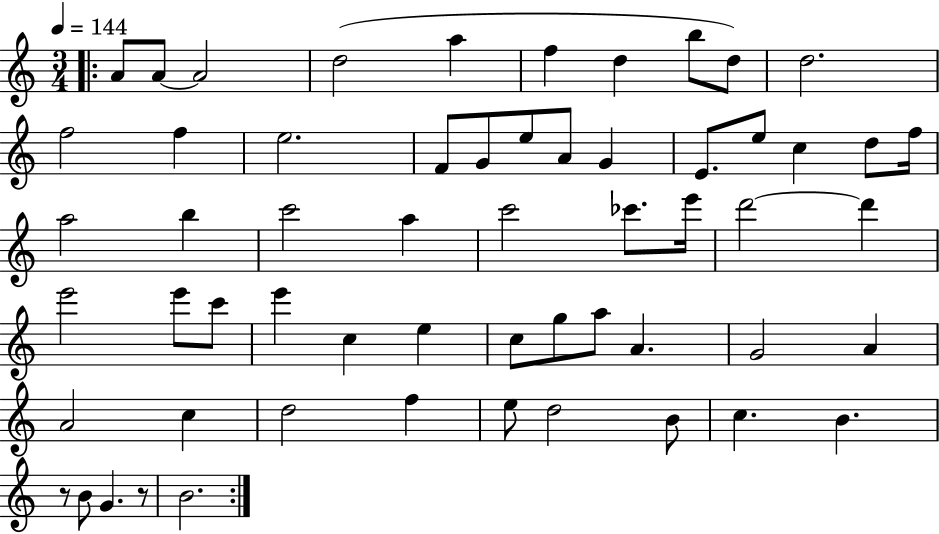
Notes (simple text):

A4/e A4/e A4/h D5/h A5/q F5/q D5/q B5/e D5/e D5/h. F5/h F5/q E5/h. F4/e G4/e E5/e A4/e G4/q E4/e. E5/e C5/q D5/e F5/s A5/h B5/q C6/h A5/q C6/h Cb6/e. E6/s D6/h D6/q E6/h E6/e C6/e E6/q C5/q E5/q C5/e G5/e A5/e A4/q. G4/h A4/q A4/h C5/q D5/h F5/q E5/e D5/h B4/e C5/q. B4/q. R/e B4/e G4/q. R/e B4/h.